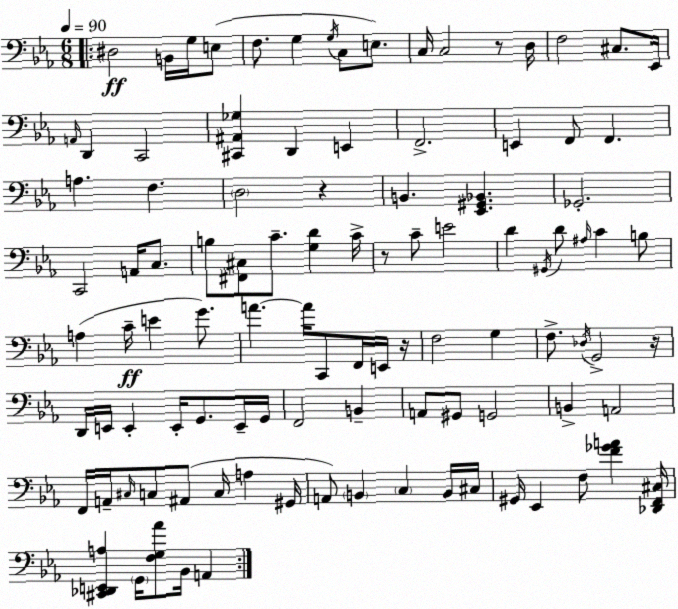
X:1
T:
M:6/8
L:1/8
Q:1/4=90
K:Cm clef=bass
|: !ff!^D,4 =B,,/2 G,/2 (=E, | F,3/2 G,2 {/G,/2} C, =E,3/2) | C,/2 C,4 z D,/2 | F,4 ^C,3/2 E,,/2 |
{=A,,/2} D,,2 C,,4 | [^C,,^A,,_G,]2 D,,2 =E,,2 | !accent!F,,6 | =E,,2 F,, F,,3 |
=A,3 F,3 | D,4 z2 | =B,,3 [E,,^G,,_B,,]3 | ._G,,6 |
C,,4 =A,,/2 C,3/2 | =B, [^F,,^C,] !tenuto!=C3/2 [G,D]2 !accent!=C/2 | z !tenuto!C =E4 | D2 {/^G,,/2} D {^A,/2} C2 =B, |
(=A,2 !ff!!tenuto!C/2 =E2 G3/2) | =A3- =A/2 C,, F,,/2 =E,,/2 z/2 | F,4 G,2 | !accent!F,3/2 {/_D,/2} !accent!G,,4 z/2 |
D,,/2 =E,,/2 .=E,,2 .=E,,/2 G,,3/2 !tenuto!=E,,/2 G,,/2 | F,,4 !tenuto!=B,,2 | =A,, ^G,, =G,,4 | !accent!=B,,2 =A,,4 |
F,,/2 !tenuto!=A,,/2 {^C,/2} =C, (^A,, =C,/2 =A,2 ^G,,/2 | =A,,) =B,,2 C,2 =B,,/2 ^C,/2 | ^G,,/2 E,,2 F, [F_G=A]2 [_D,,F,,^C,]/2 | [^C,,_D,,=E,,=A,]2 G,,/2 [F,G,_A] B,,/2 =A,,2 :|